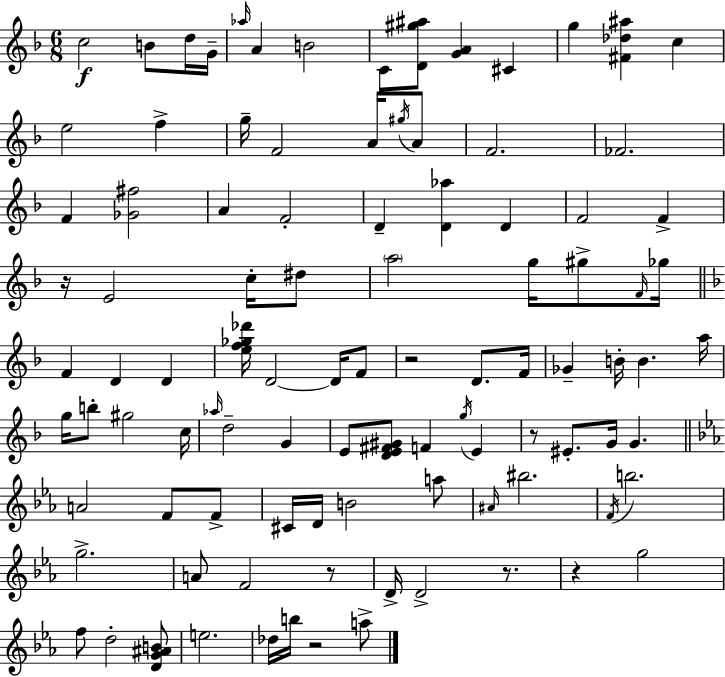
X:1
T:
M:6/8
L:1/8
K:F
!f!c4 =B d/2 !tenuto!G/2 | {_a/2} =A2 =B4 | C [D^g^a] [=G=A]2 ^C2 | g2 [^F_d^a]2 c2 |
e4 !accent!f2 | !tenuto!g/2 F4 A/2 {/^g/2} A | F6 | _F6 |
F2 [_G^f]4 | A2 .F4 | !tenuto!D2 [D_a]2 D2 | F4 !accent!F2 |
z/2 E4 .c/2 ^d | a4 g/2 !accent!^g {F/2} _g/2 ||
K:Dm
F2 D2 D2 | [ef_g_d']/2 =D4- =D/2 F | z4 D3/2 F/2 | !tenuto!_G2 .=B/2 =B3 a/2 |
g/2 .=b ^g4 c/2 | {_a/2} !tenuto!d4 G2 | E [DE^F^G] =F2 {/=g/2} E2 | z .^E3/2 G/2 G3 ||
K:Eb
=A4 F !accent!F | ^C/2 D/2 =B4 =a | {^A/2} ^b6 | {/F/2} =b6 |
!accent!g6 | =A F4 z | !accent!D/2 !accent!D4 z3/2 | z2 g4 |
f .d4 [DG^A=B] | =e6 | _d/2 =b/2 z4 !accent!=a |]